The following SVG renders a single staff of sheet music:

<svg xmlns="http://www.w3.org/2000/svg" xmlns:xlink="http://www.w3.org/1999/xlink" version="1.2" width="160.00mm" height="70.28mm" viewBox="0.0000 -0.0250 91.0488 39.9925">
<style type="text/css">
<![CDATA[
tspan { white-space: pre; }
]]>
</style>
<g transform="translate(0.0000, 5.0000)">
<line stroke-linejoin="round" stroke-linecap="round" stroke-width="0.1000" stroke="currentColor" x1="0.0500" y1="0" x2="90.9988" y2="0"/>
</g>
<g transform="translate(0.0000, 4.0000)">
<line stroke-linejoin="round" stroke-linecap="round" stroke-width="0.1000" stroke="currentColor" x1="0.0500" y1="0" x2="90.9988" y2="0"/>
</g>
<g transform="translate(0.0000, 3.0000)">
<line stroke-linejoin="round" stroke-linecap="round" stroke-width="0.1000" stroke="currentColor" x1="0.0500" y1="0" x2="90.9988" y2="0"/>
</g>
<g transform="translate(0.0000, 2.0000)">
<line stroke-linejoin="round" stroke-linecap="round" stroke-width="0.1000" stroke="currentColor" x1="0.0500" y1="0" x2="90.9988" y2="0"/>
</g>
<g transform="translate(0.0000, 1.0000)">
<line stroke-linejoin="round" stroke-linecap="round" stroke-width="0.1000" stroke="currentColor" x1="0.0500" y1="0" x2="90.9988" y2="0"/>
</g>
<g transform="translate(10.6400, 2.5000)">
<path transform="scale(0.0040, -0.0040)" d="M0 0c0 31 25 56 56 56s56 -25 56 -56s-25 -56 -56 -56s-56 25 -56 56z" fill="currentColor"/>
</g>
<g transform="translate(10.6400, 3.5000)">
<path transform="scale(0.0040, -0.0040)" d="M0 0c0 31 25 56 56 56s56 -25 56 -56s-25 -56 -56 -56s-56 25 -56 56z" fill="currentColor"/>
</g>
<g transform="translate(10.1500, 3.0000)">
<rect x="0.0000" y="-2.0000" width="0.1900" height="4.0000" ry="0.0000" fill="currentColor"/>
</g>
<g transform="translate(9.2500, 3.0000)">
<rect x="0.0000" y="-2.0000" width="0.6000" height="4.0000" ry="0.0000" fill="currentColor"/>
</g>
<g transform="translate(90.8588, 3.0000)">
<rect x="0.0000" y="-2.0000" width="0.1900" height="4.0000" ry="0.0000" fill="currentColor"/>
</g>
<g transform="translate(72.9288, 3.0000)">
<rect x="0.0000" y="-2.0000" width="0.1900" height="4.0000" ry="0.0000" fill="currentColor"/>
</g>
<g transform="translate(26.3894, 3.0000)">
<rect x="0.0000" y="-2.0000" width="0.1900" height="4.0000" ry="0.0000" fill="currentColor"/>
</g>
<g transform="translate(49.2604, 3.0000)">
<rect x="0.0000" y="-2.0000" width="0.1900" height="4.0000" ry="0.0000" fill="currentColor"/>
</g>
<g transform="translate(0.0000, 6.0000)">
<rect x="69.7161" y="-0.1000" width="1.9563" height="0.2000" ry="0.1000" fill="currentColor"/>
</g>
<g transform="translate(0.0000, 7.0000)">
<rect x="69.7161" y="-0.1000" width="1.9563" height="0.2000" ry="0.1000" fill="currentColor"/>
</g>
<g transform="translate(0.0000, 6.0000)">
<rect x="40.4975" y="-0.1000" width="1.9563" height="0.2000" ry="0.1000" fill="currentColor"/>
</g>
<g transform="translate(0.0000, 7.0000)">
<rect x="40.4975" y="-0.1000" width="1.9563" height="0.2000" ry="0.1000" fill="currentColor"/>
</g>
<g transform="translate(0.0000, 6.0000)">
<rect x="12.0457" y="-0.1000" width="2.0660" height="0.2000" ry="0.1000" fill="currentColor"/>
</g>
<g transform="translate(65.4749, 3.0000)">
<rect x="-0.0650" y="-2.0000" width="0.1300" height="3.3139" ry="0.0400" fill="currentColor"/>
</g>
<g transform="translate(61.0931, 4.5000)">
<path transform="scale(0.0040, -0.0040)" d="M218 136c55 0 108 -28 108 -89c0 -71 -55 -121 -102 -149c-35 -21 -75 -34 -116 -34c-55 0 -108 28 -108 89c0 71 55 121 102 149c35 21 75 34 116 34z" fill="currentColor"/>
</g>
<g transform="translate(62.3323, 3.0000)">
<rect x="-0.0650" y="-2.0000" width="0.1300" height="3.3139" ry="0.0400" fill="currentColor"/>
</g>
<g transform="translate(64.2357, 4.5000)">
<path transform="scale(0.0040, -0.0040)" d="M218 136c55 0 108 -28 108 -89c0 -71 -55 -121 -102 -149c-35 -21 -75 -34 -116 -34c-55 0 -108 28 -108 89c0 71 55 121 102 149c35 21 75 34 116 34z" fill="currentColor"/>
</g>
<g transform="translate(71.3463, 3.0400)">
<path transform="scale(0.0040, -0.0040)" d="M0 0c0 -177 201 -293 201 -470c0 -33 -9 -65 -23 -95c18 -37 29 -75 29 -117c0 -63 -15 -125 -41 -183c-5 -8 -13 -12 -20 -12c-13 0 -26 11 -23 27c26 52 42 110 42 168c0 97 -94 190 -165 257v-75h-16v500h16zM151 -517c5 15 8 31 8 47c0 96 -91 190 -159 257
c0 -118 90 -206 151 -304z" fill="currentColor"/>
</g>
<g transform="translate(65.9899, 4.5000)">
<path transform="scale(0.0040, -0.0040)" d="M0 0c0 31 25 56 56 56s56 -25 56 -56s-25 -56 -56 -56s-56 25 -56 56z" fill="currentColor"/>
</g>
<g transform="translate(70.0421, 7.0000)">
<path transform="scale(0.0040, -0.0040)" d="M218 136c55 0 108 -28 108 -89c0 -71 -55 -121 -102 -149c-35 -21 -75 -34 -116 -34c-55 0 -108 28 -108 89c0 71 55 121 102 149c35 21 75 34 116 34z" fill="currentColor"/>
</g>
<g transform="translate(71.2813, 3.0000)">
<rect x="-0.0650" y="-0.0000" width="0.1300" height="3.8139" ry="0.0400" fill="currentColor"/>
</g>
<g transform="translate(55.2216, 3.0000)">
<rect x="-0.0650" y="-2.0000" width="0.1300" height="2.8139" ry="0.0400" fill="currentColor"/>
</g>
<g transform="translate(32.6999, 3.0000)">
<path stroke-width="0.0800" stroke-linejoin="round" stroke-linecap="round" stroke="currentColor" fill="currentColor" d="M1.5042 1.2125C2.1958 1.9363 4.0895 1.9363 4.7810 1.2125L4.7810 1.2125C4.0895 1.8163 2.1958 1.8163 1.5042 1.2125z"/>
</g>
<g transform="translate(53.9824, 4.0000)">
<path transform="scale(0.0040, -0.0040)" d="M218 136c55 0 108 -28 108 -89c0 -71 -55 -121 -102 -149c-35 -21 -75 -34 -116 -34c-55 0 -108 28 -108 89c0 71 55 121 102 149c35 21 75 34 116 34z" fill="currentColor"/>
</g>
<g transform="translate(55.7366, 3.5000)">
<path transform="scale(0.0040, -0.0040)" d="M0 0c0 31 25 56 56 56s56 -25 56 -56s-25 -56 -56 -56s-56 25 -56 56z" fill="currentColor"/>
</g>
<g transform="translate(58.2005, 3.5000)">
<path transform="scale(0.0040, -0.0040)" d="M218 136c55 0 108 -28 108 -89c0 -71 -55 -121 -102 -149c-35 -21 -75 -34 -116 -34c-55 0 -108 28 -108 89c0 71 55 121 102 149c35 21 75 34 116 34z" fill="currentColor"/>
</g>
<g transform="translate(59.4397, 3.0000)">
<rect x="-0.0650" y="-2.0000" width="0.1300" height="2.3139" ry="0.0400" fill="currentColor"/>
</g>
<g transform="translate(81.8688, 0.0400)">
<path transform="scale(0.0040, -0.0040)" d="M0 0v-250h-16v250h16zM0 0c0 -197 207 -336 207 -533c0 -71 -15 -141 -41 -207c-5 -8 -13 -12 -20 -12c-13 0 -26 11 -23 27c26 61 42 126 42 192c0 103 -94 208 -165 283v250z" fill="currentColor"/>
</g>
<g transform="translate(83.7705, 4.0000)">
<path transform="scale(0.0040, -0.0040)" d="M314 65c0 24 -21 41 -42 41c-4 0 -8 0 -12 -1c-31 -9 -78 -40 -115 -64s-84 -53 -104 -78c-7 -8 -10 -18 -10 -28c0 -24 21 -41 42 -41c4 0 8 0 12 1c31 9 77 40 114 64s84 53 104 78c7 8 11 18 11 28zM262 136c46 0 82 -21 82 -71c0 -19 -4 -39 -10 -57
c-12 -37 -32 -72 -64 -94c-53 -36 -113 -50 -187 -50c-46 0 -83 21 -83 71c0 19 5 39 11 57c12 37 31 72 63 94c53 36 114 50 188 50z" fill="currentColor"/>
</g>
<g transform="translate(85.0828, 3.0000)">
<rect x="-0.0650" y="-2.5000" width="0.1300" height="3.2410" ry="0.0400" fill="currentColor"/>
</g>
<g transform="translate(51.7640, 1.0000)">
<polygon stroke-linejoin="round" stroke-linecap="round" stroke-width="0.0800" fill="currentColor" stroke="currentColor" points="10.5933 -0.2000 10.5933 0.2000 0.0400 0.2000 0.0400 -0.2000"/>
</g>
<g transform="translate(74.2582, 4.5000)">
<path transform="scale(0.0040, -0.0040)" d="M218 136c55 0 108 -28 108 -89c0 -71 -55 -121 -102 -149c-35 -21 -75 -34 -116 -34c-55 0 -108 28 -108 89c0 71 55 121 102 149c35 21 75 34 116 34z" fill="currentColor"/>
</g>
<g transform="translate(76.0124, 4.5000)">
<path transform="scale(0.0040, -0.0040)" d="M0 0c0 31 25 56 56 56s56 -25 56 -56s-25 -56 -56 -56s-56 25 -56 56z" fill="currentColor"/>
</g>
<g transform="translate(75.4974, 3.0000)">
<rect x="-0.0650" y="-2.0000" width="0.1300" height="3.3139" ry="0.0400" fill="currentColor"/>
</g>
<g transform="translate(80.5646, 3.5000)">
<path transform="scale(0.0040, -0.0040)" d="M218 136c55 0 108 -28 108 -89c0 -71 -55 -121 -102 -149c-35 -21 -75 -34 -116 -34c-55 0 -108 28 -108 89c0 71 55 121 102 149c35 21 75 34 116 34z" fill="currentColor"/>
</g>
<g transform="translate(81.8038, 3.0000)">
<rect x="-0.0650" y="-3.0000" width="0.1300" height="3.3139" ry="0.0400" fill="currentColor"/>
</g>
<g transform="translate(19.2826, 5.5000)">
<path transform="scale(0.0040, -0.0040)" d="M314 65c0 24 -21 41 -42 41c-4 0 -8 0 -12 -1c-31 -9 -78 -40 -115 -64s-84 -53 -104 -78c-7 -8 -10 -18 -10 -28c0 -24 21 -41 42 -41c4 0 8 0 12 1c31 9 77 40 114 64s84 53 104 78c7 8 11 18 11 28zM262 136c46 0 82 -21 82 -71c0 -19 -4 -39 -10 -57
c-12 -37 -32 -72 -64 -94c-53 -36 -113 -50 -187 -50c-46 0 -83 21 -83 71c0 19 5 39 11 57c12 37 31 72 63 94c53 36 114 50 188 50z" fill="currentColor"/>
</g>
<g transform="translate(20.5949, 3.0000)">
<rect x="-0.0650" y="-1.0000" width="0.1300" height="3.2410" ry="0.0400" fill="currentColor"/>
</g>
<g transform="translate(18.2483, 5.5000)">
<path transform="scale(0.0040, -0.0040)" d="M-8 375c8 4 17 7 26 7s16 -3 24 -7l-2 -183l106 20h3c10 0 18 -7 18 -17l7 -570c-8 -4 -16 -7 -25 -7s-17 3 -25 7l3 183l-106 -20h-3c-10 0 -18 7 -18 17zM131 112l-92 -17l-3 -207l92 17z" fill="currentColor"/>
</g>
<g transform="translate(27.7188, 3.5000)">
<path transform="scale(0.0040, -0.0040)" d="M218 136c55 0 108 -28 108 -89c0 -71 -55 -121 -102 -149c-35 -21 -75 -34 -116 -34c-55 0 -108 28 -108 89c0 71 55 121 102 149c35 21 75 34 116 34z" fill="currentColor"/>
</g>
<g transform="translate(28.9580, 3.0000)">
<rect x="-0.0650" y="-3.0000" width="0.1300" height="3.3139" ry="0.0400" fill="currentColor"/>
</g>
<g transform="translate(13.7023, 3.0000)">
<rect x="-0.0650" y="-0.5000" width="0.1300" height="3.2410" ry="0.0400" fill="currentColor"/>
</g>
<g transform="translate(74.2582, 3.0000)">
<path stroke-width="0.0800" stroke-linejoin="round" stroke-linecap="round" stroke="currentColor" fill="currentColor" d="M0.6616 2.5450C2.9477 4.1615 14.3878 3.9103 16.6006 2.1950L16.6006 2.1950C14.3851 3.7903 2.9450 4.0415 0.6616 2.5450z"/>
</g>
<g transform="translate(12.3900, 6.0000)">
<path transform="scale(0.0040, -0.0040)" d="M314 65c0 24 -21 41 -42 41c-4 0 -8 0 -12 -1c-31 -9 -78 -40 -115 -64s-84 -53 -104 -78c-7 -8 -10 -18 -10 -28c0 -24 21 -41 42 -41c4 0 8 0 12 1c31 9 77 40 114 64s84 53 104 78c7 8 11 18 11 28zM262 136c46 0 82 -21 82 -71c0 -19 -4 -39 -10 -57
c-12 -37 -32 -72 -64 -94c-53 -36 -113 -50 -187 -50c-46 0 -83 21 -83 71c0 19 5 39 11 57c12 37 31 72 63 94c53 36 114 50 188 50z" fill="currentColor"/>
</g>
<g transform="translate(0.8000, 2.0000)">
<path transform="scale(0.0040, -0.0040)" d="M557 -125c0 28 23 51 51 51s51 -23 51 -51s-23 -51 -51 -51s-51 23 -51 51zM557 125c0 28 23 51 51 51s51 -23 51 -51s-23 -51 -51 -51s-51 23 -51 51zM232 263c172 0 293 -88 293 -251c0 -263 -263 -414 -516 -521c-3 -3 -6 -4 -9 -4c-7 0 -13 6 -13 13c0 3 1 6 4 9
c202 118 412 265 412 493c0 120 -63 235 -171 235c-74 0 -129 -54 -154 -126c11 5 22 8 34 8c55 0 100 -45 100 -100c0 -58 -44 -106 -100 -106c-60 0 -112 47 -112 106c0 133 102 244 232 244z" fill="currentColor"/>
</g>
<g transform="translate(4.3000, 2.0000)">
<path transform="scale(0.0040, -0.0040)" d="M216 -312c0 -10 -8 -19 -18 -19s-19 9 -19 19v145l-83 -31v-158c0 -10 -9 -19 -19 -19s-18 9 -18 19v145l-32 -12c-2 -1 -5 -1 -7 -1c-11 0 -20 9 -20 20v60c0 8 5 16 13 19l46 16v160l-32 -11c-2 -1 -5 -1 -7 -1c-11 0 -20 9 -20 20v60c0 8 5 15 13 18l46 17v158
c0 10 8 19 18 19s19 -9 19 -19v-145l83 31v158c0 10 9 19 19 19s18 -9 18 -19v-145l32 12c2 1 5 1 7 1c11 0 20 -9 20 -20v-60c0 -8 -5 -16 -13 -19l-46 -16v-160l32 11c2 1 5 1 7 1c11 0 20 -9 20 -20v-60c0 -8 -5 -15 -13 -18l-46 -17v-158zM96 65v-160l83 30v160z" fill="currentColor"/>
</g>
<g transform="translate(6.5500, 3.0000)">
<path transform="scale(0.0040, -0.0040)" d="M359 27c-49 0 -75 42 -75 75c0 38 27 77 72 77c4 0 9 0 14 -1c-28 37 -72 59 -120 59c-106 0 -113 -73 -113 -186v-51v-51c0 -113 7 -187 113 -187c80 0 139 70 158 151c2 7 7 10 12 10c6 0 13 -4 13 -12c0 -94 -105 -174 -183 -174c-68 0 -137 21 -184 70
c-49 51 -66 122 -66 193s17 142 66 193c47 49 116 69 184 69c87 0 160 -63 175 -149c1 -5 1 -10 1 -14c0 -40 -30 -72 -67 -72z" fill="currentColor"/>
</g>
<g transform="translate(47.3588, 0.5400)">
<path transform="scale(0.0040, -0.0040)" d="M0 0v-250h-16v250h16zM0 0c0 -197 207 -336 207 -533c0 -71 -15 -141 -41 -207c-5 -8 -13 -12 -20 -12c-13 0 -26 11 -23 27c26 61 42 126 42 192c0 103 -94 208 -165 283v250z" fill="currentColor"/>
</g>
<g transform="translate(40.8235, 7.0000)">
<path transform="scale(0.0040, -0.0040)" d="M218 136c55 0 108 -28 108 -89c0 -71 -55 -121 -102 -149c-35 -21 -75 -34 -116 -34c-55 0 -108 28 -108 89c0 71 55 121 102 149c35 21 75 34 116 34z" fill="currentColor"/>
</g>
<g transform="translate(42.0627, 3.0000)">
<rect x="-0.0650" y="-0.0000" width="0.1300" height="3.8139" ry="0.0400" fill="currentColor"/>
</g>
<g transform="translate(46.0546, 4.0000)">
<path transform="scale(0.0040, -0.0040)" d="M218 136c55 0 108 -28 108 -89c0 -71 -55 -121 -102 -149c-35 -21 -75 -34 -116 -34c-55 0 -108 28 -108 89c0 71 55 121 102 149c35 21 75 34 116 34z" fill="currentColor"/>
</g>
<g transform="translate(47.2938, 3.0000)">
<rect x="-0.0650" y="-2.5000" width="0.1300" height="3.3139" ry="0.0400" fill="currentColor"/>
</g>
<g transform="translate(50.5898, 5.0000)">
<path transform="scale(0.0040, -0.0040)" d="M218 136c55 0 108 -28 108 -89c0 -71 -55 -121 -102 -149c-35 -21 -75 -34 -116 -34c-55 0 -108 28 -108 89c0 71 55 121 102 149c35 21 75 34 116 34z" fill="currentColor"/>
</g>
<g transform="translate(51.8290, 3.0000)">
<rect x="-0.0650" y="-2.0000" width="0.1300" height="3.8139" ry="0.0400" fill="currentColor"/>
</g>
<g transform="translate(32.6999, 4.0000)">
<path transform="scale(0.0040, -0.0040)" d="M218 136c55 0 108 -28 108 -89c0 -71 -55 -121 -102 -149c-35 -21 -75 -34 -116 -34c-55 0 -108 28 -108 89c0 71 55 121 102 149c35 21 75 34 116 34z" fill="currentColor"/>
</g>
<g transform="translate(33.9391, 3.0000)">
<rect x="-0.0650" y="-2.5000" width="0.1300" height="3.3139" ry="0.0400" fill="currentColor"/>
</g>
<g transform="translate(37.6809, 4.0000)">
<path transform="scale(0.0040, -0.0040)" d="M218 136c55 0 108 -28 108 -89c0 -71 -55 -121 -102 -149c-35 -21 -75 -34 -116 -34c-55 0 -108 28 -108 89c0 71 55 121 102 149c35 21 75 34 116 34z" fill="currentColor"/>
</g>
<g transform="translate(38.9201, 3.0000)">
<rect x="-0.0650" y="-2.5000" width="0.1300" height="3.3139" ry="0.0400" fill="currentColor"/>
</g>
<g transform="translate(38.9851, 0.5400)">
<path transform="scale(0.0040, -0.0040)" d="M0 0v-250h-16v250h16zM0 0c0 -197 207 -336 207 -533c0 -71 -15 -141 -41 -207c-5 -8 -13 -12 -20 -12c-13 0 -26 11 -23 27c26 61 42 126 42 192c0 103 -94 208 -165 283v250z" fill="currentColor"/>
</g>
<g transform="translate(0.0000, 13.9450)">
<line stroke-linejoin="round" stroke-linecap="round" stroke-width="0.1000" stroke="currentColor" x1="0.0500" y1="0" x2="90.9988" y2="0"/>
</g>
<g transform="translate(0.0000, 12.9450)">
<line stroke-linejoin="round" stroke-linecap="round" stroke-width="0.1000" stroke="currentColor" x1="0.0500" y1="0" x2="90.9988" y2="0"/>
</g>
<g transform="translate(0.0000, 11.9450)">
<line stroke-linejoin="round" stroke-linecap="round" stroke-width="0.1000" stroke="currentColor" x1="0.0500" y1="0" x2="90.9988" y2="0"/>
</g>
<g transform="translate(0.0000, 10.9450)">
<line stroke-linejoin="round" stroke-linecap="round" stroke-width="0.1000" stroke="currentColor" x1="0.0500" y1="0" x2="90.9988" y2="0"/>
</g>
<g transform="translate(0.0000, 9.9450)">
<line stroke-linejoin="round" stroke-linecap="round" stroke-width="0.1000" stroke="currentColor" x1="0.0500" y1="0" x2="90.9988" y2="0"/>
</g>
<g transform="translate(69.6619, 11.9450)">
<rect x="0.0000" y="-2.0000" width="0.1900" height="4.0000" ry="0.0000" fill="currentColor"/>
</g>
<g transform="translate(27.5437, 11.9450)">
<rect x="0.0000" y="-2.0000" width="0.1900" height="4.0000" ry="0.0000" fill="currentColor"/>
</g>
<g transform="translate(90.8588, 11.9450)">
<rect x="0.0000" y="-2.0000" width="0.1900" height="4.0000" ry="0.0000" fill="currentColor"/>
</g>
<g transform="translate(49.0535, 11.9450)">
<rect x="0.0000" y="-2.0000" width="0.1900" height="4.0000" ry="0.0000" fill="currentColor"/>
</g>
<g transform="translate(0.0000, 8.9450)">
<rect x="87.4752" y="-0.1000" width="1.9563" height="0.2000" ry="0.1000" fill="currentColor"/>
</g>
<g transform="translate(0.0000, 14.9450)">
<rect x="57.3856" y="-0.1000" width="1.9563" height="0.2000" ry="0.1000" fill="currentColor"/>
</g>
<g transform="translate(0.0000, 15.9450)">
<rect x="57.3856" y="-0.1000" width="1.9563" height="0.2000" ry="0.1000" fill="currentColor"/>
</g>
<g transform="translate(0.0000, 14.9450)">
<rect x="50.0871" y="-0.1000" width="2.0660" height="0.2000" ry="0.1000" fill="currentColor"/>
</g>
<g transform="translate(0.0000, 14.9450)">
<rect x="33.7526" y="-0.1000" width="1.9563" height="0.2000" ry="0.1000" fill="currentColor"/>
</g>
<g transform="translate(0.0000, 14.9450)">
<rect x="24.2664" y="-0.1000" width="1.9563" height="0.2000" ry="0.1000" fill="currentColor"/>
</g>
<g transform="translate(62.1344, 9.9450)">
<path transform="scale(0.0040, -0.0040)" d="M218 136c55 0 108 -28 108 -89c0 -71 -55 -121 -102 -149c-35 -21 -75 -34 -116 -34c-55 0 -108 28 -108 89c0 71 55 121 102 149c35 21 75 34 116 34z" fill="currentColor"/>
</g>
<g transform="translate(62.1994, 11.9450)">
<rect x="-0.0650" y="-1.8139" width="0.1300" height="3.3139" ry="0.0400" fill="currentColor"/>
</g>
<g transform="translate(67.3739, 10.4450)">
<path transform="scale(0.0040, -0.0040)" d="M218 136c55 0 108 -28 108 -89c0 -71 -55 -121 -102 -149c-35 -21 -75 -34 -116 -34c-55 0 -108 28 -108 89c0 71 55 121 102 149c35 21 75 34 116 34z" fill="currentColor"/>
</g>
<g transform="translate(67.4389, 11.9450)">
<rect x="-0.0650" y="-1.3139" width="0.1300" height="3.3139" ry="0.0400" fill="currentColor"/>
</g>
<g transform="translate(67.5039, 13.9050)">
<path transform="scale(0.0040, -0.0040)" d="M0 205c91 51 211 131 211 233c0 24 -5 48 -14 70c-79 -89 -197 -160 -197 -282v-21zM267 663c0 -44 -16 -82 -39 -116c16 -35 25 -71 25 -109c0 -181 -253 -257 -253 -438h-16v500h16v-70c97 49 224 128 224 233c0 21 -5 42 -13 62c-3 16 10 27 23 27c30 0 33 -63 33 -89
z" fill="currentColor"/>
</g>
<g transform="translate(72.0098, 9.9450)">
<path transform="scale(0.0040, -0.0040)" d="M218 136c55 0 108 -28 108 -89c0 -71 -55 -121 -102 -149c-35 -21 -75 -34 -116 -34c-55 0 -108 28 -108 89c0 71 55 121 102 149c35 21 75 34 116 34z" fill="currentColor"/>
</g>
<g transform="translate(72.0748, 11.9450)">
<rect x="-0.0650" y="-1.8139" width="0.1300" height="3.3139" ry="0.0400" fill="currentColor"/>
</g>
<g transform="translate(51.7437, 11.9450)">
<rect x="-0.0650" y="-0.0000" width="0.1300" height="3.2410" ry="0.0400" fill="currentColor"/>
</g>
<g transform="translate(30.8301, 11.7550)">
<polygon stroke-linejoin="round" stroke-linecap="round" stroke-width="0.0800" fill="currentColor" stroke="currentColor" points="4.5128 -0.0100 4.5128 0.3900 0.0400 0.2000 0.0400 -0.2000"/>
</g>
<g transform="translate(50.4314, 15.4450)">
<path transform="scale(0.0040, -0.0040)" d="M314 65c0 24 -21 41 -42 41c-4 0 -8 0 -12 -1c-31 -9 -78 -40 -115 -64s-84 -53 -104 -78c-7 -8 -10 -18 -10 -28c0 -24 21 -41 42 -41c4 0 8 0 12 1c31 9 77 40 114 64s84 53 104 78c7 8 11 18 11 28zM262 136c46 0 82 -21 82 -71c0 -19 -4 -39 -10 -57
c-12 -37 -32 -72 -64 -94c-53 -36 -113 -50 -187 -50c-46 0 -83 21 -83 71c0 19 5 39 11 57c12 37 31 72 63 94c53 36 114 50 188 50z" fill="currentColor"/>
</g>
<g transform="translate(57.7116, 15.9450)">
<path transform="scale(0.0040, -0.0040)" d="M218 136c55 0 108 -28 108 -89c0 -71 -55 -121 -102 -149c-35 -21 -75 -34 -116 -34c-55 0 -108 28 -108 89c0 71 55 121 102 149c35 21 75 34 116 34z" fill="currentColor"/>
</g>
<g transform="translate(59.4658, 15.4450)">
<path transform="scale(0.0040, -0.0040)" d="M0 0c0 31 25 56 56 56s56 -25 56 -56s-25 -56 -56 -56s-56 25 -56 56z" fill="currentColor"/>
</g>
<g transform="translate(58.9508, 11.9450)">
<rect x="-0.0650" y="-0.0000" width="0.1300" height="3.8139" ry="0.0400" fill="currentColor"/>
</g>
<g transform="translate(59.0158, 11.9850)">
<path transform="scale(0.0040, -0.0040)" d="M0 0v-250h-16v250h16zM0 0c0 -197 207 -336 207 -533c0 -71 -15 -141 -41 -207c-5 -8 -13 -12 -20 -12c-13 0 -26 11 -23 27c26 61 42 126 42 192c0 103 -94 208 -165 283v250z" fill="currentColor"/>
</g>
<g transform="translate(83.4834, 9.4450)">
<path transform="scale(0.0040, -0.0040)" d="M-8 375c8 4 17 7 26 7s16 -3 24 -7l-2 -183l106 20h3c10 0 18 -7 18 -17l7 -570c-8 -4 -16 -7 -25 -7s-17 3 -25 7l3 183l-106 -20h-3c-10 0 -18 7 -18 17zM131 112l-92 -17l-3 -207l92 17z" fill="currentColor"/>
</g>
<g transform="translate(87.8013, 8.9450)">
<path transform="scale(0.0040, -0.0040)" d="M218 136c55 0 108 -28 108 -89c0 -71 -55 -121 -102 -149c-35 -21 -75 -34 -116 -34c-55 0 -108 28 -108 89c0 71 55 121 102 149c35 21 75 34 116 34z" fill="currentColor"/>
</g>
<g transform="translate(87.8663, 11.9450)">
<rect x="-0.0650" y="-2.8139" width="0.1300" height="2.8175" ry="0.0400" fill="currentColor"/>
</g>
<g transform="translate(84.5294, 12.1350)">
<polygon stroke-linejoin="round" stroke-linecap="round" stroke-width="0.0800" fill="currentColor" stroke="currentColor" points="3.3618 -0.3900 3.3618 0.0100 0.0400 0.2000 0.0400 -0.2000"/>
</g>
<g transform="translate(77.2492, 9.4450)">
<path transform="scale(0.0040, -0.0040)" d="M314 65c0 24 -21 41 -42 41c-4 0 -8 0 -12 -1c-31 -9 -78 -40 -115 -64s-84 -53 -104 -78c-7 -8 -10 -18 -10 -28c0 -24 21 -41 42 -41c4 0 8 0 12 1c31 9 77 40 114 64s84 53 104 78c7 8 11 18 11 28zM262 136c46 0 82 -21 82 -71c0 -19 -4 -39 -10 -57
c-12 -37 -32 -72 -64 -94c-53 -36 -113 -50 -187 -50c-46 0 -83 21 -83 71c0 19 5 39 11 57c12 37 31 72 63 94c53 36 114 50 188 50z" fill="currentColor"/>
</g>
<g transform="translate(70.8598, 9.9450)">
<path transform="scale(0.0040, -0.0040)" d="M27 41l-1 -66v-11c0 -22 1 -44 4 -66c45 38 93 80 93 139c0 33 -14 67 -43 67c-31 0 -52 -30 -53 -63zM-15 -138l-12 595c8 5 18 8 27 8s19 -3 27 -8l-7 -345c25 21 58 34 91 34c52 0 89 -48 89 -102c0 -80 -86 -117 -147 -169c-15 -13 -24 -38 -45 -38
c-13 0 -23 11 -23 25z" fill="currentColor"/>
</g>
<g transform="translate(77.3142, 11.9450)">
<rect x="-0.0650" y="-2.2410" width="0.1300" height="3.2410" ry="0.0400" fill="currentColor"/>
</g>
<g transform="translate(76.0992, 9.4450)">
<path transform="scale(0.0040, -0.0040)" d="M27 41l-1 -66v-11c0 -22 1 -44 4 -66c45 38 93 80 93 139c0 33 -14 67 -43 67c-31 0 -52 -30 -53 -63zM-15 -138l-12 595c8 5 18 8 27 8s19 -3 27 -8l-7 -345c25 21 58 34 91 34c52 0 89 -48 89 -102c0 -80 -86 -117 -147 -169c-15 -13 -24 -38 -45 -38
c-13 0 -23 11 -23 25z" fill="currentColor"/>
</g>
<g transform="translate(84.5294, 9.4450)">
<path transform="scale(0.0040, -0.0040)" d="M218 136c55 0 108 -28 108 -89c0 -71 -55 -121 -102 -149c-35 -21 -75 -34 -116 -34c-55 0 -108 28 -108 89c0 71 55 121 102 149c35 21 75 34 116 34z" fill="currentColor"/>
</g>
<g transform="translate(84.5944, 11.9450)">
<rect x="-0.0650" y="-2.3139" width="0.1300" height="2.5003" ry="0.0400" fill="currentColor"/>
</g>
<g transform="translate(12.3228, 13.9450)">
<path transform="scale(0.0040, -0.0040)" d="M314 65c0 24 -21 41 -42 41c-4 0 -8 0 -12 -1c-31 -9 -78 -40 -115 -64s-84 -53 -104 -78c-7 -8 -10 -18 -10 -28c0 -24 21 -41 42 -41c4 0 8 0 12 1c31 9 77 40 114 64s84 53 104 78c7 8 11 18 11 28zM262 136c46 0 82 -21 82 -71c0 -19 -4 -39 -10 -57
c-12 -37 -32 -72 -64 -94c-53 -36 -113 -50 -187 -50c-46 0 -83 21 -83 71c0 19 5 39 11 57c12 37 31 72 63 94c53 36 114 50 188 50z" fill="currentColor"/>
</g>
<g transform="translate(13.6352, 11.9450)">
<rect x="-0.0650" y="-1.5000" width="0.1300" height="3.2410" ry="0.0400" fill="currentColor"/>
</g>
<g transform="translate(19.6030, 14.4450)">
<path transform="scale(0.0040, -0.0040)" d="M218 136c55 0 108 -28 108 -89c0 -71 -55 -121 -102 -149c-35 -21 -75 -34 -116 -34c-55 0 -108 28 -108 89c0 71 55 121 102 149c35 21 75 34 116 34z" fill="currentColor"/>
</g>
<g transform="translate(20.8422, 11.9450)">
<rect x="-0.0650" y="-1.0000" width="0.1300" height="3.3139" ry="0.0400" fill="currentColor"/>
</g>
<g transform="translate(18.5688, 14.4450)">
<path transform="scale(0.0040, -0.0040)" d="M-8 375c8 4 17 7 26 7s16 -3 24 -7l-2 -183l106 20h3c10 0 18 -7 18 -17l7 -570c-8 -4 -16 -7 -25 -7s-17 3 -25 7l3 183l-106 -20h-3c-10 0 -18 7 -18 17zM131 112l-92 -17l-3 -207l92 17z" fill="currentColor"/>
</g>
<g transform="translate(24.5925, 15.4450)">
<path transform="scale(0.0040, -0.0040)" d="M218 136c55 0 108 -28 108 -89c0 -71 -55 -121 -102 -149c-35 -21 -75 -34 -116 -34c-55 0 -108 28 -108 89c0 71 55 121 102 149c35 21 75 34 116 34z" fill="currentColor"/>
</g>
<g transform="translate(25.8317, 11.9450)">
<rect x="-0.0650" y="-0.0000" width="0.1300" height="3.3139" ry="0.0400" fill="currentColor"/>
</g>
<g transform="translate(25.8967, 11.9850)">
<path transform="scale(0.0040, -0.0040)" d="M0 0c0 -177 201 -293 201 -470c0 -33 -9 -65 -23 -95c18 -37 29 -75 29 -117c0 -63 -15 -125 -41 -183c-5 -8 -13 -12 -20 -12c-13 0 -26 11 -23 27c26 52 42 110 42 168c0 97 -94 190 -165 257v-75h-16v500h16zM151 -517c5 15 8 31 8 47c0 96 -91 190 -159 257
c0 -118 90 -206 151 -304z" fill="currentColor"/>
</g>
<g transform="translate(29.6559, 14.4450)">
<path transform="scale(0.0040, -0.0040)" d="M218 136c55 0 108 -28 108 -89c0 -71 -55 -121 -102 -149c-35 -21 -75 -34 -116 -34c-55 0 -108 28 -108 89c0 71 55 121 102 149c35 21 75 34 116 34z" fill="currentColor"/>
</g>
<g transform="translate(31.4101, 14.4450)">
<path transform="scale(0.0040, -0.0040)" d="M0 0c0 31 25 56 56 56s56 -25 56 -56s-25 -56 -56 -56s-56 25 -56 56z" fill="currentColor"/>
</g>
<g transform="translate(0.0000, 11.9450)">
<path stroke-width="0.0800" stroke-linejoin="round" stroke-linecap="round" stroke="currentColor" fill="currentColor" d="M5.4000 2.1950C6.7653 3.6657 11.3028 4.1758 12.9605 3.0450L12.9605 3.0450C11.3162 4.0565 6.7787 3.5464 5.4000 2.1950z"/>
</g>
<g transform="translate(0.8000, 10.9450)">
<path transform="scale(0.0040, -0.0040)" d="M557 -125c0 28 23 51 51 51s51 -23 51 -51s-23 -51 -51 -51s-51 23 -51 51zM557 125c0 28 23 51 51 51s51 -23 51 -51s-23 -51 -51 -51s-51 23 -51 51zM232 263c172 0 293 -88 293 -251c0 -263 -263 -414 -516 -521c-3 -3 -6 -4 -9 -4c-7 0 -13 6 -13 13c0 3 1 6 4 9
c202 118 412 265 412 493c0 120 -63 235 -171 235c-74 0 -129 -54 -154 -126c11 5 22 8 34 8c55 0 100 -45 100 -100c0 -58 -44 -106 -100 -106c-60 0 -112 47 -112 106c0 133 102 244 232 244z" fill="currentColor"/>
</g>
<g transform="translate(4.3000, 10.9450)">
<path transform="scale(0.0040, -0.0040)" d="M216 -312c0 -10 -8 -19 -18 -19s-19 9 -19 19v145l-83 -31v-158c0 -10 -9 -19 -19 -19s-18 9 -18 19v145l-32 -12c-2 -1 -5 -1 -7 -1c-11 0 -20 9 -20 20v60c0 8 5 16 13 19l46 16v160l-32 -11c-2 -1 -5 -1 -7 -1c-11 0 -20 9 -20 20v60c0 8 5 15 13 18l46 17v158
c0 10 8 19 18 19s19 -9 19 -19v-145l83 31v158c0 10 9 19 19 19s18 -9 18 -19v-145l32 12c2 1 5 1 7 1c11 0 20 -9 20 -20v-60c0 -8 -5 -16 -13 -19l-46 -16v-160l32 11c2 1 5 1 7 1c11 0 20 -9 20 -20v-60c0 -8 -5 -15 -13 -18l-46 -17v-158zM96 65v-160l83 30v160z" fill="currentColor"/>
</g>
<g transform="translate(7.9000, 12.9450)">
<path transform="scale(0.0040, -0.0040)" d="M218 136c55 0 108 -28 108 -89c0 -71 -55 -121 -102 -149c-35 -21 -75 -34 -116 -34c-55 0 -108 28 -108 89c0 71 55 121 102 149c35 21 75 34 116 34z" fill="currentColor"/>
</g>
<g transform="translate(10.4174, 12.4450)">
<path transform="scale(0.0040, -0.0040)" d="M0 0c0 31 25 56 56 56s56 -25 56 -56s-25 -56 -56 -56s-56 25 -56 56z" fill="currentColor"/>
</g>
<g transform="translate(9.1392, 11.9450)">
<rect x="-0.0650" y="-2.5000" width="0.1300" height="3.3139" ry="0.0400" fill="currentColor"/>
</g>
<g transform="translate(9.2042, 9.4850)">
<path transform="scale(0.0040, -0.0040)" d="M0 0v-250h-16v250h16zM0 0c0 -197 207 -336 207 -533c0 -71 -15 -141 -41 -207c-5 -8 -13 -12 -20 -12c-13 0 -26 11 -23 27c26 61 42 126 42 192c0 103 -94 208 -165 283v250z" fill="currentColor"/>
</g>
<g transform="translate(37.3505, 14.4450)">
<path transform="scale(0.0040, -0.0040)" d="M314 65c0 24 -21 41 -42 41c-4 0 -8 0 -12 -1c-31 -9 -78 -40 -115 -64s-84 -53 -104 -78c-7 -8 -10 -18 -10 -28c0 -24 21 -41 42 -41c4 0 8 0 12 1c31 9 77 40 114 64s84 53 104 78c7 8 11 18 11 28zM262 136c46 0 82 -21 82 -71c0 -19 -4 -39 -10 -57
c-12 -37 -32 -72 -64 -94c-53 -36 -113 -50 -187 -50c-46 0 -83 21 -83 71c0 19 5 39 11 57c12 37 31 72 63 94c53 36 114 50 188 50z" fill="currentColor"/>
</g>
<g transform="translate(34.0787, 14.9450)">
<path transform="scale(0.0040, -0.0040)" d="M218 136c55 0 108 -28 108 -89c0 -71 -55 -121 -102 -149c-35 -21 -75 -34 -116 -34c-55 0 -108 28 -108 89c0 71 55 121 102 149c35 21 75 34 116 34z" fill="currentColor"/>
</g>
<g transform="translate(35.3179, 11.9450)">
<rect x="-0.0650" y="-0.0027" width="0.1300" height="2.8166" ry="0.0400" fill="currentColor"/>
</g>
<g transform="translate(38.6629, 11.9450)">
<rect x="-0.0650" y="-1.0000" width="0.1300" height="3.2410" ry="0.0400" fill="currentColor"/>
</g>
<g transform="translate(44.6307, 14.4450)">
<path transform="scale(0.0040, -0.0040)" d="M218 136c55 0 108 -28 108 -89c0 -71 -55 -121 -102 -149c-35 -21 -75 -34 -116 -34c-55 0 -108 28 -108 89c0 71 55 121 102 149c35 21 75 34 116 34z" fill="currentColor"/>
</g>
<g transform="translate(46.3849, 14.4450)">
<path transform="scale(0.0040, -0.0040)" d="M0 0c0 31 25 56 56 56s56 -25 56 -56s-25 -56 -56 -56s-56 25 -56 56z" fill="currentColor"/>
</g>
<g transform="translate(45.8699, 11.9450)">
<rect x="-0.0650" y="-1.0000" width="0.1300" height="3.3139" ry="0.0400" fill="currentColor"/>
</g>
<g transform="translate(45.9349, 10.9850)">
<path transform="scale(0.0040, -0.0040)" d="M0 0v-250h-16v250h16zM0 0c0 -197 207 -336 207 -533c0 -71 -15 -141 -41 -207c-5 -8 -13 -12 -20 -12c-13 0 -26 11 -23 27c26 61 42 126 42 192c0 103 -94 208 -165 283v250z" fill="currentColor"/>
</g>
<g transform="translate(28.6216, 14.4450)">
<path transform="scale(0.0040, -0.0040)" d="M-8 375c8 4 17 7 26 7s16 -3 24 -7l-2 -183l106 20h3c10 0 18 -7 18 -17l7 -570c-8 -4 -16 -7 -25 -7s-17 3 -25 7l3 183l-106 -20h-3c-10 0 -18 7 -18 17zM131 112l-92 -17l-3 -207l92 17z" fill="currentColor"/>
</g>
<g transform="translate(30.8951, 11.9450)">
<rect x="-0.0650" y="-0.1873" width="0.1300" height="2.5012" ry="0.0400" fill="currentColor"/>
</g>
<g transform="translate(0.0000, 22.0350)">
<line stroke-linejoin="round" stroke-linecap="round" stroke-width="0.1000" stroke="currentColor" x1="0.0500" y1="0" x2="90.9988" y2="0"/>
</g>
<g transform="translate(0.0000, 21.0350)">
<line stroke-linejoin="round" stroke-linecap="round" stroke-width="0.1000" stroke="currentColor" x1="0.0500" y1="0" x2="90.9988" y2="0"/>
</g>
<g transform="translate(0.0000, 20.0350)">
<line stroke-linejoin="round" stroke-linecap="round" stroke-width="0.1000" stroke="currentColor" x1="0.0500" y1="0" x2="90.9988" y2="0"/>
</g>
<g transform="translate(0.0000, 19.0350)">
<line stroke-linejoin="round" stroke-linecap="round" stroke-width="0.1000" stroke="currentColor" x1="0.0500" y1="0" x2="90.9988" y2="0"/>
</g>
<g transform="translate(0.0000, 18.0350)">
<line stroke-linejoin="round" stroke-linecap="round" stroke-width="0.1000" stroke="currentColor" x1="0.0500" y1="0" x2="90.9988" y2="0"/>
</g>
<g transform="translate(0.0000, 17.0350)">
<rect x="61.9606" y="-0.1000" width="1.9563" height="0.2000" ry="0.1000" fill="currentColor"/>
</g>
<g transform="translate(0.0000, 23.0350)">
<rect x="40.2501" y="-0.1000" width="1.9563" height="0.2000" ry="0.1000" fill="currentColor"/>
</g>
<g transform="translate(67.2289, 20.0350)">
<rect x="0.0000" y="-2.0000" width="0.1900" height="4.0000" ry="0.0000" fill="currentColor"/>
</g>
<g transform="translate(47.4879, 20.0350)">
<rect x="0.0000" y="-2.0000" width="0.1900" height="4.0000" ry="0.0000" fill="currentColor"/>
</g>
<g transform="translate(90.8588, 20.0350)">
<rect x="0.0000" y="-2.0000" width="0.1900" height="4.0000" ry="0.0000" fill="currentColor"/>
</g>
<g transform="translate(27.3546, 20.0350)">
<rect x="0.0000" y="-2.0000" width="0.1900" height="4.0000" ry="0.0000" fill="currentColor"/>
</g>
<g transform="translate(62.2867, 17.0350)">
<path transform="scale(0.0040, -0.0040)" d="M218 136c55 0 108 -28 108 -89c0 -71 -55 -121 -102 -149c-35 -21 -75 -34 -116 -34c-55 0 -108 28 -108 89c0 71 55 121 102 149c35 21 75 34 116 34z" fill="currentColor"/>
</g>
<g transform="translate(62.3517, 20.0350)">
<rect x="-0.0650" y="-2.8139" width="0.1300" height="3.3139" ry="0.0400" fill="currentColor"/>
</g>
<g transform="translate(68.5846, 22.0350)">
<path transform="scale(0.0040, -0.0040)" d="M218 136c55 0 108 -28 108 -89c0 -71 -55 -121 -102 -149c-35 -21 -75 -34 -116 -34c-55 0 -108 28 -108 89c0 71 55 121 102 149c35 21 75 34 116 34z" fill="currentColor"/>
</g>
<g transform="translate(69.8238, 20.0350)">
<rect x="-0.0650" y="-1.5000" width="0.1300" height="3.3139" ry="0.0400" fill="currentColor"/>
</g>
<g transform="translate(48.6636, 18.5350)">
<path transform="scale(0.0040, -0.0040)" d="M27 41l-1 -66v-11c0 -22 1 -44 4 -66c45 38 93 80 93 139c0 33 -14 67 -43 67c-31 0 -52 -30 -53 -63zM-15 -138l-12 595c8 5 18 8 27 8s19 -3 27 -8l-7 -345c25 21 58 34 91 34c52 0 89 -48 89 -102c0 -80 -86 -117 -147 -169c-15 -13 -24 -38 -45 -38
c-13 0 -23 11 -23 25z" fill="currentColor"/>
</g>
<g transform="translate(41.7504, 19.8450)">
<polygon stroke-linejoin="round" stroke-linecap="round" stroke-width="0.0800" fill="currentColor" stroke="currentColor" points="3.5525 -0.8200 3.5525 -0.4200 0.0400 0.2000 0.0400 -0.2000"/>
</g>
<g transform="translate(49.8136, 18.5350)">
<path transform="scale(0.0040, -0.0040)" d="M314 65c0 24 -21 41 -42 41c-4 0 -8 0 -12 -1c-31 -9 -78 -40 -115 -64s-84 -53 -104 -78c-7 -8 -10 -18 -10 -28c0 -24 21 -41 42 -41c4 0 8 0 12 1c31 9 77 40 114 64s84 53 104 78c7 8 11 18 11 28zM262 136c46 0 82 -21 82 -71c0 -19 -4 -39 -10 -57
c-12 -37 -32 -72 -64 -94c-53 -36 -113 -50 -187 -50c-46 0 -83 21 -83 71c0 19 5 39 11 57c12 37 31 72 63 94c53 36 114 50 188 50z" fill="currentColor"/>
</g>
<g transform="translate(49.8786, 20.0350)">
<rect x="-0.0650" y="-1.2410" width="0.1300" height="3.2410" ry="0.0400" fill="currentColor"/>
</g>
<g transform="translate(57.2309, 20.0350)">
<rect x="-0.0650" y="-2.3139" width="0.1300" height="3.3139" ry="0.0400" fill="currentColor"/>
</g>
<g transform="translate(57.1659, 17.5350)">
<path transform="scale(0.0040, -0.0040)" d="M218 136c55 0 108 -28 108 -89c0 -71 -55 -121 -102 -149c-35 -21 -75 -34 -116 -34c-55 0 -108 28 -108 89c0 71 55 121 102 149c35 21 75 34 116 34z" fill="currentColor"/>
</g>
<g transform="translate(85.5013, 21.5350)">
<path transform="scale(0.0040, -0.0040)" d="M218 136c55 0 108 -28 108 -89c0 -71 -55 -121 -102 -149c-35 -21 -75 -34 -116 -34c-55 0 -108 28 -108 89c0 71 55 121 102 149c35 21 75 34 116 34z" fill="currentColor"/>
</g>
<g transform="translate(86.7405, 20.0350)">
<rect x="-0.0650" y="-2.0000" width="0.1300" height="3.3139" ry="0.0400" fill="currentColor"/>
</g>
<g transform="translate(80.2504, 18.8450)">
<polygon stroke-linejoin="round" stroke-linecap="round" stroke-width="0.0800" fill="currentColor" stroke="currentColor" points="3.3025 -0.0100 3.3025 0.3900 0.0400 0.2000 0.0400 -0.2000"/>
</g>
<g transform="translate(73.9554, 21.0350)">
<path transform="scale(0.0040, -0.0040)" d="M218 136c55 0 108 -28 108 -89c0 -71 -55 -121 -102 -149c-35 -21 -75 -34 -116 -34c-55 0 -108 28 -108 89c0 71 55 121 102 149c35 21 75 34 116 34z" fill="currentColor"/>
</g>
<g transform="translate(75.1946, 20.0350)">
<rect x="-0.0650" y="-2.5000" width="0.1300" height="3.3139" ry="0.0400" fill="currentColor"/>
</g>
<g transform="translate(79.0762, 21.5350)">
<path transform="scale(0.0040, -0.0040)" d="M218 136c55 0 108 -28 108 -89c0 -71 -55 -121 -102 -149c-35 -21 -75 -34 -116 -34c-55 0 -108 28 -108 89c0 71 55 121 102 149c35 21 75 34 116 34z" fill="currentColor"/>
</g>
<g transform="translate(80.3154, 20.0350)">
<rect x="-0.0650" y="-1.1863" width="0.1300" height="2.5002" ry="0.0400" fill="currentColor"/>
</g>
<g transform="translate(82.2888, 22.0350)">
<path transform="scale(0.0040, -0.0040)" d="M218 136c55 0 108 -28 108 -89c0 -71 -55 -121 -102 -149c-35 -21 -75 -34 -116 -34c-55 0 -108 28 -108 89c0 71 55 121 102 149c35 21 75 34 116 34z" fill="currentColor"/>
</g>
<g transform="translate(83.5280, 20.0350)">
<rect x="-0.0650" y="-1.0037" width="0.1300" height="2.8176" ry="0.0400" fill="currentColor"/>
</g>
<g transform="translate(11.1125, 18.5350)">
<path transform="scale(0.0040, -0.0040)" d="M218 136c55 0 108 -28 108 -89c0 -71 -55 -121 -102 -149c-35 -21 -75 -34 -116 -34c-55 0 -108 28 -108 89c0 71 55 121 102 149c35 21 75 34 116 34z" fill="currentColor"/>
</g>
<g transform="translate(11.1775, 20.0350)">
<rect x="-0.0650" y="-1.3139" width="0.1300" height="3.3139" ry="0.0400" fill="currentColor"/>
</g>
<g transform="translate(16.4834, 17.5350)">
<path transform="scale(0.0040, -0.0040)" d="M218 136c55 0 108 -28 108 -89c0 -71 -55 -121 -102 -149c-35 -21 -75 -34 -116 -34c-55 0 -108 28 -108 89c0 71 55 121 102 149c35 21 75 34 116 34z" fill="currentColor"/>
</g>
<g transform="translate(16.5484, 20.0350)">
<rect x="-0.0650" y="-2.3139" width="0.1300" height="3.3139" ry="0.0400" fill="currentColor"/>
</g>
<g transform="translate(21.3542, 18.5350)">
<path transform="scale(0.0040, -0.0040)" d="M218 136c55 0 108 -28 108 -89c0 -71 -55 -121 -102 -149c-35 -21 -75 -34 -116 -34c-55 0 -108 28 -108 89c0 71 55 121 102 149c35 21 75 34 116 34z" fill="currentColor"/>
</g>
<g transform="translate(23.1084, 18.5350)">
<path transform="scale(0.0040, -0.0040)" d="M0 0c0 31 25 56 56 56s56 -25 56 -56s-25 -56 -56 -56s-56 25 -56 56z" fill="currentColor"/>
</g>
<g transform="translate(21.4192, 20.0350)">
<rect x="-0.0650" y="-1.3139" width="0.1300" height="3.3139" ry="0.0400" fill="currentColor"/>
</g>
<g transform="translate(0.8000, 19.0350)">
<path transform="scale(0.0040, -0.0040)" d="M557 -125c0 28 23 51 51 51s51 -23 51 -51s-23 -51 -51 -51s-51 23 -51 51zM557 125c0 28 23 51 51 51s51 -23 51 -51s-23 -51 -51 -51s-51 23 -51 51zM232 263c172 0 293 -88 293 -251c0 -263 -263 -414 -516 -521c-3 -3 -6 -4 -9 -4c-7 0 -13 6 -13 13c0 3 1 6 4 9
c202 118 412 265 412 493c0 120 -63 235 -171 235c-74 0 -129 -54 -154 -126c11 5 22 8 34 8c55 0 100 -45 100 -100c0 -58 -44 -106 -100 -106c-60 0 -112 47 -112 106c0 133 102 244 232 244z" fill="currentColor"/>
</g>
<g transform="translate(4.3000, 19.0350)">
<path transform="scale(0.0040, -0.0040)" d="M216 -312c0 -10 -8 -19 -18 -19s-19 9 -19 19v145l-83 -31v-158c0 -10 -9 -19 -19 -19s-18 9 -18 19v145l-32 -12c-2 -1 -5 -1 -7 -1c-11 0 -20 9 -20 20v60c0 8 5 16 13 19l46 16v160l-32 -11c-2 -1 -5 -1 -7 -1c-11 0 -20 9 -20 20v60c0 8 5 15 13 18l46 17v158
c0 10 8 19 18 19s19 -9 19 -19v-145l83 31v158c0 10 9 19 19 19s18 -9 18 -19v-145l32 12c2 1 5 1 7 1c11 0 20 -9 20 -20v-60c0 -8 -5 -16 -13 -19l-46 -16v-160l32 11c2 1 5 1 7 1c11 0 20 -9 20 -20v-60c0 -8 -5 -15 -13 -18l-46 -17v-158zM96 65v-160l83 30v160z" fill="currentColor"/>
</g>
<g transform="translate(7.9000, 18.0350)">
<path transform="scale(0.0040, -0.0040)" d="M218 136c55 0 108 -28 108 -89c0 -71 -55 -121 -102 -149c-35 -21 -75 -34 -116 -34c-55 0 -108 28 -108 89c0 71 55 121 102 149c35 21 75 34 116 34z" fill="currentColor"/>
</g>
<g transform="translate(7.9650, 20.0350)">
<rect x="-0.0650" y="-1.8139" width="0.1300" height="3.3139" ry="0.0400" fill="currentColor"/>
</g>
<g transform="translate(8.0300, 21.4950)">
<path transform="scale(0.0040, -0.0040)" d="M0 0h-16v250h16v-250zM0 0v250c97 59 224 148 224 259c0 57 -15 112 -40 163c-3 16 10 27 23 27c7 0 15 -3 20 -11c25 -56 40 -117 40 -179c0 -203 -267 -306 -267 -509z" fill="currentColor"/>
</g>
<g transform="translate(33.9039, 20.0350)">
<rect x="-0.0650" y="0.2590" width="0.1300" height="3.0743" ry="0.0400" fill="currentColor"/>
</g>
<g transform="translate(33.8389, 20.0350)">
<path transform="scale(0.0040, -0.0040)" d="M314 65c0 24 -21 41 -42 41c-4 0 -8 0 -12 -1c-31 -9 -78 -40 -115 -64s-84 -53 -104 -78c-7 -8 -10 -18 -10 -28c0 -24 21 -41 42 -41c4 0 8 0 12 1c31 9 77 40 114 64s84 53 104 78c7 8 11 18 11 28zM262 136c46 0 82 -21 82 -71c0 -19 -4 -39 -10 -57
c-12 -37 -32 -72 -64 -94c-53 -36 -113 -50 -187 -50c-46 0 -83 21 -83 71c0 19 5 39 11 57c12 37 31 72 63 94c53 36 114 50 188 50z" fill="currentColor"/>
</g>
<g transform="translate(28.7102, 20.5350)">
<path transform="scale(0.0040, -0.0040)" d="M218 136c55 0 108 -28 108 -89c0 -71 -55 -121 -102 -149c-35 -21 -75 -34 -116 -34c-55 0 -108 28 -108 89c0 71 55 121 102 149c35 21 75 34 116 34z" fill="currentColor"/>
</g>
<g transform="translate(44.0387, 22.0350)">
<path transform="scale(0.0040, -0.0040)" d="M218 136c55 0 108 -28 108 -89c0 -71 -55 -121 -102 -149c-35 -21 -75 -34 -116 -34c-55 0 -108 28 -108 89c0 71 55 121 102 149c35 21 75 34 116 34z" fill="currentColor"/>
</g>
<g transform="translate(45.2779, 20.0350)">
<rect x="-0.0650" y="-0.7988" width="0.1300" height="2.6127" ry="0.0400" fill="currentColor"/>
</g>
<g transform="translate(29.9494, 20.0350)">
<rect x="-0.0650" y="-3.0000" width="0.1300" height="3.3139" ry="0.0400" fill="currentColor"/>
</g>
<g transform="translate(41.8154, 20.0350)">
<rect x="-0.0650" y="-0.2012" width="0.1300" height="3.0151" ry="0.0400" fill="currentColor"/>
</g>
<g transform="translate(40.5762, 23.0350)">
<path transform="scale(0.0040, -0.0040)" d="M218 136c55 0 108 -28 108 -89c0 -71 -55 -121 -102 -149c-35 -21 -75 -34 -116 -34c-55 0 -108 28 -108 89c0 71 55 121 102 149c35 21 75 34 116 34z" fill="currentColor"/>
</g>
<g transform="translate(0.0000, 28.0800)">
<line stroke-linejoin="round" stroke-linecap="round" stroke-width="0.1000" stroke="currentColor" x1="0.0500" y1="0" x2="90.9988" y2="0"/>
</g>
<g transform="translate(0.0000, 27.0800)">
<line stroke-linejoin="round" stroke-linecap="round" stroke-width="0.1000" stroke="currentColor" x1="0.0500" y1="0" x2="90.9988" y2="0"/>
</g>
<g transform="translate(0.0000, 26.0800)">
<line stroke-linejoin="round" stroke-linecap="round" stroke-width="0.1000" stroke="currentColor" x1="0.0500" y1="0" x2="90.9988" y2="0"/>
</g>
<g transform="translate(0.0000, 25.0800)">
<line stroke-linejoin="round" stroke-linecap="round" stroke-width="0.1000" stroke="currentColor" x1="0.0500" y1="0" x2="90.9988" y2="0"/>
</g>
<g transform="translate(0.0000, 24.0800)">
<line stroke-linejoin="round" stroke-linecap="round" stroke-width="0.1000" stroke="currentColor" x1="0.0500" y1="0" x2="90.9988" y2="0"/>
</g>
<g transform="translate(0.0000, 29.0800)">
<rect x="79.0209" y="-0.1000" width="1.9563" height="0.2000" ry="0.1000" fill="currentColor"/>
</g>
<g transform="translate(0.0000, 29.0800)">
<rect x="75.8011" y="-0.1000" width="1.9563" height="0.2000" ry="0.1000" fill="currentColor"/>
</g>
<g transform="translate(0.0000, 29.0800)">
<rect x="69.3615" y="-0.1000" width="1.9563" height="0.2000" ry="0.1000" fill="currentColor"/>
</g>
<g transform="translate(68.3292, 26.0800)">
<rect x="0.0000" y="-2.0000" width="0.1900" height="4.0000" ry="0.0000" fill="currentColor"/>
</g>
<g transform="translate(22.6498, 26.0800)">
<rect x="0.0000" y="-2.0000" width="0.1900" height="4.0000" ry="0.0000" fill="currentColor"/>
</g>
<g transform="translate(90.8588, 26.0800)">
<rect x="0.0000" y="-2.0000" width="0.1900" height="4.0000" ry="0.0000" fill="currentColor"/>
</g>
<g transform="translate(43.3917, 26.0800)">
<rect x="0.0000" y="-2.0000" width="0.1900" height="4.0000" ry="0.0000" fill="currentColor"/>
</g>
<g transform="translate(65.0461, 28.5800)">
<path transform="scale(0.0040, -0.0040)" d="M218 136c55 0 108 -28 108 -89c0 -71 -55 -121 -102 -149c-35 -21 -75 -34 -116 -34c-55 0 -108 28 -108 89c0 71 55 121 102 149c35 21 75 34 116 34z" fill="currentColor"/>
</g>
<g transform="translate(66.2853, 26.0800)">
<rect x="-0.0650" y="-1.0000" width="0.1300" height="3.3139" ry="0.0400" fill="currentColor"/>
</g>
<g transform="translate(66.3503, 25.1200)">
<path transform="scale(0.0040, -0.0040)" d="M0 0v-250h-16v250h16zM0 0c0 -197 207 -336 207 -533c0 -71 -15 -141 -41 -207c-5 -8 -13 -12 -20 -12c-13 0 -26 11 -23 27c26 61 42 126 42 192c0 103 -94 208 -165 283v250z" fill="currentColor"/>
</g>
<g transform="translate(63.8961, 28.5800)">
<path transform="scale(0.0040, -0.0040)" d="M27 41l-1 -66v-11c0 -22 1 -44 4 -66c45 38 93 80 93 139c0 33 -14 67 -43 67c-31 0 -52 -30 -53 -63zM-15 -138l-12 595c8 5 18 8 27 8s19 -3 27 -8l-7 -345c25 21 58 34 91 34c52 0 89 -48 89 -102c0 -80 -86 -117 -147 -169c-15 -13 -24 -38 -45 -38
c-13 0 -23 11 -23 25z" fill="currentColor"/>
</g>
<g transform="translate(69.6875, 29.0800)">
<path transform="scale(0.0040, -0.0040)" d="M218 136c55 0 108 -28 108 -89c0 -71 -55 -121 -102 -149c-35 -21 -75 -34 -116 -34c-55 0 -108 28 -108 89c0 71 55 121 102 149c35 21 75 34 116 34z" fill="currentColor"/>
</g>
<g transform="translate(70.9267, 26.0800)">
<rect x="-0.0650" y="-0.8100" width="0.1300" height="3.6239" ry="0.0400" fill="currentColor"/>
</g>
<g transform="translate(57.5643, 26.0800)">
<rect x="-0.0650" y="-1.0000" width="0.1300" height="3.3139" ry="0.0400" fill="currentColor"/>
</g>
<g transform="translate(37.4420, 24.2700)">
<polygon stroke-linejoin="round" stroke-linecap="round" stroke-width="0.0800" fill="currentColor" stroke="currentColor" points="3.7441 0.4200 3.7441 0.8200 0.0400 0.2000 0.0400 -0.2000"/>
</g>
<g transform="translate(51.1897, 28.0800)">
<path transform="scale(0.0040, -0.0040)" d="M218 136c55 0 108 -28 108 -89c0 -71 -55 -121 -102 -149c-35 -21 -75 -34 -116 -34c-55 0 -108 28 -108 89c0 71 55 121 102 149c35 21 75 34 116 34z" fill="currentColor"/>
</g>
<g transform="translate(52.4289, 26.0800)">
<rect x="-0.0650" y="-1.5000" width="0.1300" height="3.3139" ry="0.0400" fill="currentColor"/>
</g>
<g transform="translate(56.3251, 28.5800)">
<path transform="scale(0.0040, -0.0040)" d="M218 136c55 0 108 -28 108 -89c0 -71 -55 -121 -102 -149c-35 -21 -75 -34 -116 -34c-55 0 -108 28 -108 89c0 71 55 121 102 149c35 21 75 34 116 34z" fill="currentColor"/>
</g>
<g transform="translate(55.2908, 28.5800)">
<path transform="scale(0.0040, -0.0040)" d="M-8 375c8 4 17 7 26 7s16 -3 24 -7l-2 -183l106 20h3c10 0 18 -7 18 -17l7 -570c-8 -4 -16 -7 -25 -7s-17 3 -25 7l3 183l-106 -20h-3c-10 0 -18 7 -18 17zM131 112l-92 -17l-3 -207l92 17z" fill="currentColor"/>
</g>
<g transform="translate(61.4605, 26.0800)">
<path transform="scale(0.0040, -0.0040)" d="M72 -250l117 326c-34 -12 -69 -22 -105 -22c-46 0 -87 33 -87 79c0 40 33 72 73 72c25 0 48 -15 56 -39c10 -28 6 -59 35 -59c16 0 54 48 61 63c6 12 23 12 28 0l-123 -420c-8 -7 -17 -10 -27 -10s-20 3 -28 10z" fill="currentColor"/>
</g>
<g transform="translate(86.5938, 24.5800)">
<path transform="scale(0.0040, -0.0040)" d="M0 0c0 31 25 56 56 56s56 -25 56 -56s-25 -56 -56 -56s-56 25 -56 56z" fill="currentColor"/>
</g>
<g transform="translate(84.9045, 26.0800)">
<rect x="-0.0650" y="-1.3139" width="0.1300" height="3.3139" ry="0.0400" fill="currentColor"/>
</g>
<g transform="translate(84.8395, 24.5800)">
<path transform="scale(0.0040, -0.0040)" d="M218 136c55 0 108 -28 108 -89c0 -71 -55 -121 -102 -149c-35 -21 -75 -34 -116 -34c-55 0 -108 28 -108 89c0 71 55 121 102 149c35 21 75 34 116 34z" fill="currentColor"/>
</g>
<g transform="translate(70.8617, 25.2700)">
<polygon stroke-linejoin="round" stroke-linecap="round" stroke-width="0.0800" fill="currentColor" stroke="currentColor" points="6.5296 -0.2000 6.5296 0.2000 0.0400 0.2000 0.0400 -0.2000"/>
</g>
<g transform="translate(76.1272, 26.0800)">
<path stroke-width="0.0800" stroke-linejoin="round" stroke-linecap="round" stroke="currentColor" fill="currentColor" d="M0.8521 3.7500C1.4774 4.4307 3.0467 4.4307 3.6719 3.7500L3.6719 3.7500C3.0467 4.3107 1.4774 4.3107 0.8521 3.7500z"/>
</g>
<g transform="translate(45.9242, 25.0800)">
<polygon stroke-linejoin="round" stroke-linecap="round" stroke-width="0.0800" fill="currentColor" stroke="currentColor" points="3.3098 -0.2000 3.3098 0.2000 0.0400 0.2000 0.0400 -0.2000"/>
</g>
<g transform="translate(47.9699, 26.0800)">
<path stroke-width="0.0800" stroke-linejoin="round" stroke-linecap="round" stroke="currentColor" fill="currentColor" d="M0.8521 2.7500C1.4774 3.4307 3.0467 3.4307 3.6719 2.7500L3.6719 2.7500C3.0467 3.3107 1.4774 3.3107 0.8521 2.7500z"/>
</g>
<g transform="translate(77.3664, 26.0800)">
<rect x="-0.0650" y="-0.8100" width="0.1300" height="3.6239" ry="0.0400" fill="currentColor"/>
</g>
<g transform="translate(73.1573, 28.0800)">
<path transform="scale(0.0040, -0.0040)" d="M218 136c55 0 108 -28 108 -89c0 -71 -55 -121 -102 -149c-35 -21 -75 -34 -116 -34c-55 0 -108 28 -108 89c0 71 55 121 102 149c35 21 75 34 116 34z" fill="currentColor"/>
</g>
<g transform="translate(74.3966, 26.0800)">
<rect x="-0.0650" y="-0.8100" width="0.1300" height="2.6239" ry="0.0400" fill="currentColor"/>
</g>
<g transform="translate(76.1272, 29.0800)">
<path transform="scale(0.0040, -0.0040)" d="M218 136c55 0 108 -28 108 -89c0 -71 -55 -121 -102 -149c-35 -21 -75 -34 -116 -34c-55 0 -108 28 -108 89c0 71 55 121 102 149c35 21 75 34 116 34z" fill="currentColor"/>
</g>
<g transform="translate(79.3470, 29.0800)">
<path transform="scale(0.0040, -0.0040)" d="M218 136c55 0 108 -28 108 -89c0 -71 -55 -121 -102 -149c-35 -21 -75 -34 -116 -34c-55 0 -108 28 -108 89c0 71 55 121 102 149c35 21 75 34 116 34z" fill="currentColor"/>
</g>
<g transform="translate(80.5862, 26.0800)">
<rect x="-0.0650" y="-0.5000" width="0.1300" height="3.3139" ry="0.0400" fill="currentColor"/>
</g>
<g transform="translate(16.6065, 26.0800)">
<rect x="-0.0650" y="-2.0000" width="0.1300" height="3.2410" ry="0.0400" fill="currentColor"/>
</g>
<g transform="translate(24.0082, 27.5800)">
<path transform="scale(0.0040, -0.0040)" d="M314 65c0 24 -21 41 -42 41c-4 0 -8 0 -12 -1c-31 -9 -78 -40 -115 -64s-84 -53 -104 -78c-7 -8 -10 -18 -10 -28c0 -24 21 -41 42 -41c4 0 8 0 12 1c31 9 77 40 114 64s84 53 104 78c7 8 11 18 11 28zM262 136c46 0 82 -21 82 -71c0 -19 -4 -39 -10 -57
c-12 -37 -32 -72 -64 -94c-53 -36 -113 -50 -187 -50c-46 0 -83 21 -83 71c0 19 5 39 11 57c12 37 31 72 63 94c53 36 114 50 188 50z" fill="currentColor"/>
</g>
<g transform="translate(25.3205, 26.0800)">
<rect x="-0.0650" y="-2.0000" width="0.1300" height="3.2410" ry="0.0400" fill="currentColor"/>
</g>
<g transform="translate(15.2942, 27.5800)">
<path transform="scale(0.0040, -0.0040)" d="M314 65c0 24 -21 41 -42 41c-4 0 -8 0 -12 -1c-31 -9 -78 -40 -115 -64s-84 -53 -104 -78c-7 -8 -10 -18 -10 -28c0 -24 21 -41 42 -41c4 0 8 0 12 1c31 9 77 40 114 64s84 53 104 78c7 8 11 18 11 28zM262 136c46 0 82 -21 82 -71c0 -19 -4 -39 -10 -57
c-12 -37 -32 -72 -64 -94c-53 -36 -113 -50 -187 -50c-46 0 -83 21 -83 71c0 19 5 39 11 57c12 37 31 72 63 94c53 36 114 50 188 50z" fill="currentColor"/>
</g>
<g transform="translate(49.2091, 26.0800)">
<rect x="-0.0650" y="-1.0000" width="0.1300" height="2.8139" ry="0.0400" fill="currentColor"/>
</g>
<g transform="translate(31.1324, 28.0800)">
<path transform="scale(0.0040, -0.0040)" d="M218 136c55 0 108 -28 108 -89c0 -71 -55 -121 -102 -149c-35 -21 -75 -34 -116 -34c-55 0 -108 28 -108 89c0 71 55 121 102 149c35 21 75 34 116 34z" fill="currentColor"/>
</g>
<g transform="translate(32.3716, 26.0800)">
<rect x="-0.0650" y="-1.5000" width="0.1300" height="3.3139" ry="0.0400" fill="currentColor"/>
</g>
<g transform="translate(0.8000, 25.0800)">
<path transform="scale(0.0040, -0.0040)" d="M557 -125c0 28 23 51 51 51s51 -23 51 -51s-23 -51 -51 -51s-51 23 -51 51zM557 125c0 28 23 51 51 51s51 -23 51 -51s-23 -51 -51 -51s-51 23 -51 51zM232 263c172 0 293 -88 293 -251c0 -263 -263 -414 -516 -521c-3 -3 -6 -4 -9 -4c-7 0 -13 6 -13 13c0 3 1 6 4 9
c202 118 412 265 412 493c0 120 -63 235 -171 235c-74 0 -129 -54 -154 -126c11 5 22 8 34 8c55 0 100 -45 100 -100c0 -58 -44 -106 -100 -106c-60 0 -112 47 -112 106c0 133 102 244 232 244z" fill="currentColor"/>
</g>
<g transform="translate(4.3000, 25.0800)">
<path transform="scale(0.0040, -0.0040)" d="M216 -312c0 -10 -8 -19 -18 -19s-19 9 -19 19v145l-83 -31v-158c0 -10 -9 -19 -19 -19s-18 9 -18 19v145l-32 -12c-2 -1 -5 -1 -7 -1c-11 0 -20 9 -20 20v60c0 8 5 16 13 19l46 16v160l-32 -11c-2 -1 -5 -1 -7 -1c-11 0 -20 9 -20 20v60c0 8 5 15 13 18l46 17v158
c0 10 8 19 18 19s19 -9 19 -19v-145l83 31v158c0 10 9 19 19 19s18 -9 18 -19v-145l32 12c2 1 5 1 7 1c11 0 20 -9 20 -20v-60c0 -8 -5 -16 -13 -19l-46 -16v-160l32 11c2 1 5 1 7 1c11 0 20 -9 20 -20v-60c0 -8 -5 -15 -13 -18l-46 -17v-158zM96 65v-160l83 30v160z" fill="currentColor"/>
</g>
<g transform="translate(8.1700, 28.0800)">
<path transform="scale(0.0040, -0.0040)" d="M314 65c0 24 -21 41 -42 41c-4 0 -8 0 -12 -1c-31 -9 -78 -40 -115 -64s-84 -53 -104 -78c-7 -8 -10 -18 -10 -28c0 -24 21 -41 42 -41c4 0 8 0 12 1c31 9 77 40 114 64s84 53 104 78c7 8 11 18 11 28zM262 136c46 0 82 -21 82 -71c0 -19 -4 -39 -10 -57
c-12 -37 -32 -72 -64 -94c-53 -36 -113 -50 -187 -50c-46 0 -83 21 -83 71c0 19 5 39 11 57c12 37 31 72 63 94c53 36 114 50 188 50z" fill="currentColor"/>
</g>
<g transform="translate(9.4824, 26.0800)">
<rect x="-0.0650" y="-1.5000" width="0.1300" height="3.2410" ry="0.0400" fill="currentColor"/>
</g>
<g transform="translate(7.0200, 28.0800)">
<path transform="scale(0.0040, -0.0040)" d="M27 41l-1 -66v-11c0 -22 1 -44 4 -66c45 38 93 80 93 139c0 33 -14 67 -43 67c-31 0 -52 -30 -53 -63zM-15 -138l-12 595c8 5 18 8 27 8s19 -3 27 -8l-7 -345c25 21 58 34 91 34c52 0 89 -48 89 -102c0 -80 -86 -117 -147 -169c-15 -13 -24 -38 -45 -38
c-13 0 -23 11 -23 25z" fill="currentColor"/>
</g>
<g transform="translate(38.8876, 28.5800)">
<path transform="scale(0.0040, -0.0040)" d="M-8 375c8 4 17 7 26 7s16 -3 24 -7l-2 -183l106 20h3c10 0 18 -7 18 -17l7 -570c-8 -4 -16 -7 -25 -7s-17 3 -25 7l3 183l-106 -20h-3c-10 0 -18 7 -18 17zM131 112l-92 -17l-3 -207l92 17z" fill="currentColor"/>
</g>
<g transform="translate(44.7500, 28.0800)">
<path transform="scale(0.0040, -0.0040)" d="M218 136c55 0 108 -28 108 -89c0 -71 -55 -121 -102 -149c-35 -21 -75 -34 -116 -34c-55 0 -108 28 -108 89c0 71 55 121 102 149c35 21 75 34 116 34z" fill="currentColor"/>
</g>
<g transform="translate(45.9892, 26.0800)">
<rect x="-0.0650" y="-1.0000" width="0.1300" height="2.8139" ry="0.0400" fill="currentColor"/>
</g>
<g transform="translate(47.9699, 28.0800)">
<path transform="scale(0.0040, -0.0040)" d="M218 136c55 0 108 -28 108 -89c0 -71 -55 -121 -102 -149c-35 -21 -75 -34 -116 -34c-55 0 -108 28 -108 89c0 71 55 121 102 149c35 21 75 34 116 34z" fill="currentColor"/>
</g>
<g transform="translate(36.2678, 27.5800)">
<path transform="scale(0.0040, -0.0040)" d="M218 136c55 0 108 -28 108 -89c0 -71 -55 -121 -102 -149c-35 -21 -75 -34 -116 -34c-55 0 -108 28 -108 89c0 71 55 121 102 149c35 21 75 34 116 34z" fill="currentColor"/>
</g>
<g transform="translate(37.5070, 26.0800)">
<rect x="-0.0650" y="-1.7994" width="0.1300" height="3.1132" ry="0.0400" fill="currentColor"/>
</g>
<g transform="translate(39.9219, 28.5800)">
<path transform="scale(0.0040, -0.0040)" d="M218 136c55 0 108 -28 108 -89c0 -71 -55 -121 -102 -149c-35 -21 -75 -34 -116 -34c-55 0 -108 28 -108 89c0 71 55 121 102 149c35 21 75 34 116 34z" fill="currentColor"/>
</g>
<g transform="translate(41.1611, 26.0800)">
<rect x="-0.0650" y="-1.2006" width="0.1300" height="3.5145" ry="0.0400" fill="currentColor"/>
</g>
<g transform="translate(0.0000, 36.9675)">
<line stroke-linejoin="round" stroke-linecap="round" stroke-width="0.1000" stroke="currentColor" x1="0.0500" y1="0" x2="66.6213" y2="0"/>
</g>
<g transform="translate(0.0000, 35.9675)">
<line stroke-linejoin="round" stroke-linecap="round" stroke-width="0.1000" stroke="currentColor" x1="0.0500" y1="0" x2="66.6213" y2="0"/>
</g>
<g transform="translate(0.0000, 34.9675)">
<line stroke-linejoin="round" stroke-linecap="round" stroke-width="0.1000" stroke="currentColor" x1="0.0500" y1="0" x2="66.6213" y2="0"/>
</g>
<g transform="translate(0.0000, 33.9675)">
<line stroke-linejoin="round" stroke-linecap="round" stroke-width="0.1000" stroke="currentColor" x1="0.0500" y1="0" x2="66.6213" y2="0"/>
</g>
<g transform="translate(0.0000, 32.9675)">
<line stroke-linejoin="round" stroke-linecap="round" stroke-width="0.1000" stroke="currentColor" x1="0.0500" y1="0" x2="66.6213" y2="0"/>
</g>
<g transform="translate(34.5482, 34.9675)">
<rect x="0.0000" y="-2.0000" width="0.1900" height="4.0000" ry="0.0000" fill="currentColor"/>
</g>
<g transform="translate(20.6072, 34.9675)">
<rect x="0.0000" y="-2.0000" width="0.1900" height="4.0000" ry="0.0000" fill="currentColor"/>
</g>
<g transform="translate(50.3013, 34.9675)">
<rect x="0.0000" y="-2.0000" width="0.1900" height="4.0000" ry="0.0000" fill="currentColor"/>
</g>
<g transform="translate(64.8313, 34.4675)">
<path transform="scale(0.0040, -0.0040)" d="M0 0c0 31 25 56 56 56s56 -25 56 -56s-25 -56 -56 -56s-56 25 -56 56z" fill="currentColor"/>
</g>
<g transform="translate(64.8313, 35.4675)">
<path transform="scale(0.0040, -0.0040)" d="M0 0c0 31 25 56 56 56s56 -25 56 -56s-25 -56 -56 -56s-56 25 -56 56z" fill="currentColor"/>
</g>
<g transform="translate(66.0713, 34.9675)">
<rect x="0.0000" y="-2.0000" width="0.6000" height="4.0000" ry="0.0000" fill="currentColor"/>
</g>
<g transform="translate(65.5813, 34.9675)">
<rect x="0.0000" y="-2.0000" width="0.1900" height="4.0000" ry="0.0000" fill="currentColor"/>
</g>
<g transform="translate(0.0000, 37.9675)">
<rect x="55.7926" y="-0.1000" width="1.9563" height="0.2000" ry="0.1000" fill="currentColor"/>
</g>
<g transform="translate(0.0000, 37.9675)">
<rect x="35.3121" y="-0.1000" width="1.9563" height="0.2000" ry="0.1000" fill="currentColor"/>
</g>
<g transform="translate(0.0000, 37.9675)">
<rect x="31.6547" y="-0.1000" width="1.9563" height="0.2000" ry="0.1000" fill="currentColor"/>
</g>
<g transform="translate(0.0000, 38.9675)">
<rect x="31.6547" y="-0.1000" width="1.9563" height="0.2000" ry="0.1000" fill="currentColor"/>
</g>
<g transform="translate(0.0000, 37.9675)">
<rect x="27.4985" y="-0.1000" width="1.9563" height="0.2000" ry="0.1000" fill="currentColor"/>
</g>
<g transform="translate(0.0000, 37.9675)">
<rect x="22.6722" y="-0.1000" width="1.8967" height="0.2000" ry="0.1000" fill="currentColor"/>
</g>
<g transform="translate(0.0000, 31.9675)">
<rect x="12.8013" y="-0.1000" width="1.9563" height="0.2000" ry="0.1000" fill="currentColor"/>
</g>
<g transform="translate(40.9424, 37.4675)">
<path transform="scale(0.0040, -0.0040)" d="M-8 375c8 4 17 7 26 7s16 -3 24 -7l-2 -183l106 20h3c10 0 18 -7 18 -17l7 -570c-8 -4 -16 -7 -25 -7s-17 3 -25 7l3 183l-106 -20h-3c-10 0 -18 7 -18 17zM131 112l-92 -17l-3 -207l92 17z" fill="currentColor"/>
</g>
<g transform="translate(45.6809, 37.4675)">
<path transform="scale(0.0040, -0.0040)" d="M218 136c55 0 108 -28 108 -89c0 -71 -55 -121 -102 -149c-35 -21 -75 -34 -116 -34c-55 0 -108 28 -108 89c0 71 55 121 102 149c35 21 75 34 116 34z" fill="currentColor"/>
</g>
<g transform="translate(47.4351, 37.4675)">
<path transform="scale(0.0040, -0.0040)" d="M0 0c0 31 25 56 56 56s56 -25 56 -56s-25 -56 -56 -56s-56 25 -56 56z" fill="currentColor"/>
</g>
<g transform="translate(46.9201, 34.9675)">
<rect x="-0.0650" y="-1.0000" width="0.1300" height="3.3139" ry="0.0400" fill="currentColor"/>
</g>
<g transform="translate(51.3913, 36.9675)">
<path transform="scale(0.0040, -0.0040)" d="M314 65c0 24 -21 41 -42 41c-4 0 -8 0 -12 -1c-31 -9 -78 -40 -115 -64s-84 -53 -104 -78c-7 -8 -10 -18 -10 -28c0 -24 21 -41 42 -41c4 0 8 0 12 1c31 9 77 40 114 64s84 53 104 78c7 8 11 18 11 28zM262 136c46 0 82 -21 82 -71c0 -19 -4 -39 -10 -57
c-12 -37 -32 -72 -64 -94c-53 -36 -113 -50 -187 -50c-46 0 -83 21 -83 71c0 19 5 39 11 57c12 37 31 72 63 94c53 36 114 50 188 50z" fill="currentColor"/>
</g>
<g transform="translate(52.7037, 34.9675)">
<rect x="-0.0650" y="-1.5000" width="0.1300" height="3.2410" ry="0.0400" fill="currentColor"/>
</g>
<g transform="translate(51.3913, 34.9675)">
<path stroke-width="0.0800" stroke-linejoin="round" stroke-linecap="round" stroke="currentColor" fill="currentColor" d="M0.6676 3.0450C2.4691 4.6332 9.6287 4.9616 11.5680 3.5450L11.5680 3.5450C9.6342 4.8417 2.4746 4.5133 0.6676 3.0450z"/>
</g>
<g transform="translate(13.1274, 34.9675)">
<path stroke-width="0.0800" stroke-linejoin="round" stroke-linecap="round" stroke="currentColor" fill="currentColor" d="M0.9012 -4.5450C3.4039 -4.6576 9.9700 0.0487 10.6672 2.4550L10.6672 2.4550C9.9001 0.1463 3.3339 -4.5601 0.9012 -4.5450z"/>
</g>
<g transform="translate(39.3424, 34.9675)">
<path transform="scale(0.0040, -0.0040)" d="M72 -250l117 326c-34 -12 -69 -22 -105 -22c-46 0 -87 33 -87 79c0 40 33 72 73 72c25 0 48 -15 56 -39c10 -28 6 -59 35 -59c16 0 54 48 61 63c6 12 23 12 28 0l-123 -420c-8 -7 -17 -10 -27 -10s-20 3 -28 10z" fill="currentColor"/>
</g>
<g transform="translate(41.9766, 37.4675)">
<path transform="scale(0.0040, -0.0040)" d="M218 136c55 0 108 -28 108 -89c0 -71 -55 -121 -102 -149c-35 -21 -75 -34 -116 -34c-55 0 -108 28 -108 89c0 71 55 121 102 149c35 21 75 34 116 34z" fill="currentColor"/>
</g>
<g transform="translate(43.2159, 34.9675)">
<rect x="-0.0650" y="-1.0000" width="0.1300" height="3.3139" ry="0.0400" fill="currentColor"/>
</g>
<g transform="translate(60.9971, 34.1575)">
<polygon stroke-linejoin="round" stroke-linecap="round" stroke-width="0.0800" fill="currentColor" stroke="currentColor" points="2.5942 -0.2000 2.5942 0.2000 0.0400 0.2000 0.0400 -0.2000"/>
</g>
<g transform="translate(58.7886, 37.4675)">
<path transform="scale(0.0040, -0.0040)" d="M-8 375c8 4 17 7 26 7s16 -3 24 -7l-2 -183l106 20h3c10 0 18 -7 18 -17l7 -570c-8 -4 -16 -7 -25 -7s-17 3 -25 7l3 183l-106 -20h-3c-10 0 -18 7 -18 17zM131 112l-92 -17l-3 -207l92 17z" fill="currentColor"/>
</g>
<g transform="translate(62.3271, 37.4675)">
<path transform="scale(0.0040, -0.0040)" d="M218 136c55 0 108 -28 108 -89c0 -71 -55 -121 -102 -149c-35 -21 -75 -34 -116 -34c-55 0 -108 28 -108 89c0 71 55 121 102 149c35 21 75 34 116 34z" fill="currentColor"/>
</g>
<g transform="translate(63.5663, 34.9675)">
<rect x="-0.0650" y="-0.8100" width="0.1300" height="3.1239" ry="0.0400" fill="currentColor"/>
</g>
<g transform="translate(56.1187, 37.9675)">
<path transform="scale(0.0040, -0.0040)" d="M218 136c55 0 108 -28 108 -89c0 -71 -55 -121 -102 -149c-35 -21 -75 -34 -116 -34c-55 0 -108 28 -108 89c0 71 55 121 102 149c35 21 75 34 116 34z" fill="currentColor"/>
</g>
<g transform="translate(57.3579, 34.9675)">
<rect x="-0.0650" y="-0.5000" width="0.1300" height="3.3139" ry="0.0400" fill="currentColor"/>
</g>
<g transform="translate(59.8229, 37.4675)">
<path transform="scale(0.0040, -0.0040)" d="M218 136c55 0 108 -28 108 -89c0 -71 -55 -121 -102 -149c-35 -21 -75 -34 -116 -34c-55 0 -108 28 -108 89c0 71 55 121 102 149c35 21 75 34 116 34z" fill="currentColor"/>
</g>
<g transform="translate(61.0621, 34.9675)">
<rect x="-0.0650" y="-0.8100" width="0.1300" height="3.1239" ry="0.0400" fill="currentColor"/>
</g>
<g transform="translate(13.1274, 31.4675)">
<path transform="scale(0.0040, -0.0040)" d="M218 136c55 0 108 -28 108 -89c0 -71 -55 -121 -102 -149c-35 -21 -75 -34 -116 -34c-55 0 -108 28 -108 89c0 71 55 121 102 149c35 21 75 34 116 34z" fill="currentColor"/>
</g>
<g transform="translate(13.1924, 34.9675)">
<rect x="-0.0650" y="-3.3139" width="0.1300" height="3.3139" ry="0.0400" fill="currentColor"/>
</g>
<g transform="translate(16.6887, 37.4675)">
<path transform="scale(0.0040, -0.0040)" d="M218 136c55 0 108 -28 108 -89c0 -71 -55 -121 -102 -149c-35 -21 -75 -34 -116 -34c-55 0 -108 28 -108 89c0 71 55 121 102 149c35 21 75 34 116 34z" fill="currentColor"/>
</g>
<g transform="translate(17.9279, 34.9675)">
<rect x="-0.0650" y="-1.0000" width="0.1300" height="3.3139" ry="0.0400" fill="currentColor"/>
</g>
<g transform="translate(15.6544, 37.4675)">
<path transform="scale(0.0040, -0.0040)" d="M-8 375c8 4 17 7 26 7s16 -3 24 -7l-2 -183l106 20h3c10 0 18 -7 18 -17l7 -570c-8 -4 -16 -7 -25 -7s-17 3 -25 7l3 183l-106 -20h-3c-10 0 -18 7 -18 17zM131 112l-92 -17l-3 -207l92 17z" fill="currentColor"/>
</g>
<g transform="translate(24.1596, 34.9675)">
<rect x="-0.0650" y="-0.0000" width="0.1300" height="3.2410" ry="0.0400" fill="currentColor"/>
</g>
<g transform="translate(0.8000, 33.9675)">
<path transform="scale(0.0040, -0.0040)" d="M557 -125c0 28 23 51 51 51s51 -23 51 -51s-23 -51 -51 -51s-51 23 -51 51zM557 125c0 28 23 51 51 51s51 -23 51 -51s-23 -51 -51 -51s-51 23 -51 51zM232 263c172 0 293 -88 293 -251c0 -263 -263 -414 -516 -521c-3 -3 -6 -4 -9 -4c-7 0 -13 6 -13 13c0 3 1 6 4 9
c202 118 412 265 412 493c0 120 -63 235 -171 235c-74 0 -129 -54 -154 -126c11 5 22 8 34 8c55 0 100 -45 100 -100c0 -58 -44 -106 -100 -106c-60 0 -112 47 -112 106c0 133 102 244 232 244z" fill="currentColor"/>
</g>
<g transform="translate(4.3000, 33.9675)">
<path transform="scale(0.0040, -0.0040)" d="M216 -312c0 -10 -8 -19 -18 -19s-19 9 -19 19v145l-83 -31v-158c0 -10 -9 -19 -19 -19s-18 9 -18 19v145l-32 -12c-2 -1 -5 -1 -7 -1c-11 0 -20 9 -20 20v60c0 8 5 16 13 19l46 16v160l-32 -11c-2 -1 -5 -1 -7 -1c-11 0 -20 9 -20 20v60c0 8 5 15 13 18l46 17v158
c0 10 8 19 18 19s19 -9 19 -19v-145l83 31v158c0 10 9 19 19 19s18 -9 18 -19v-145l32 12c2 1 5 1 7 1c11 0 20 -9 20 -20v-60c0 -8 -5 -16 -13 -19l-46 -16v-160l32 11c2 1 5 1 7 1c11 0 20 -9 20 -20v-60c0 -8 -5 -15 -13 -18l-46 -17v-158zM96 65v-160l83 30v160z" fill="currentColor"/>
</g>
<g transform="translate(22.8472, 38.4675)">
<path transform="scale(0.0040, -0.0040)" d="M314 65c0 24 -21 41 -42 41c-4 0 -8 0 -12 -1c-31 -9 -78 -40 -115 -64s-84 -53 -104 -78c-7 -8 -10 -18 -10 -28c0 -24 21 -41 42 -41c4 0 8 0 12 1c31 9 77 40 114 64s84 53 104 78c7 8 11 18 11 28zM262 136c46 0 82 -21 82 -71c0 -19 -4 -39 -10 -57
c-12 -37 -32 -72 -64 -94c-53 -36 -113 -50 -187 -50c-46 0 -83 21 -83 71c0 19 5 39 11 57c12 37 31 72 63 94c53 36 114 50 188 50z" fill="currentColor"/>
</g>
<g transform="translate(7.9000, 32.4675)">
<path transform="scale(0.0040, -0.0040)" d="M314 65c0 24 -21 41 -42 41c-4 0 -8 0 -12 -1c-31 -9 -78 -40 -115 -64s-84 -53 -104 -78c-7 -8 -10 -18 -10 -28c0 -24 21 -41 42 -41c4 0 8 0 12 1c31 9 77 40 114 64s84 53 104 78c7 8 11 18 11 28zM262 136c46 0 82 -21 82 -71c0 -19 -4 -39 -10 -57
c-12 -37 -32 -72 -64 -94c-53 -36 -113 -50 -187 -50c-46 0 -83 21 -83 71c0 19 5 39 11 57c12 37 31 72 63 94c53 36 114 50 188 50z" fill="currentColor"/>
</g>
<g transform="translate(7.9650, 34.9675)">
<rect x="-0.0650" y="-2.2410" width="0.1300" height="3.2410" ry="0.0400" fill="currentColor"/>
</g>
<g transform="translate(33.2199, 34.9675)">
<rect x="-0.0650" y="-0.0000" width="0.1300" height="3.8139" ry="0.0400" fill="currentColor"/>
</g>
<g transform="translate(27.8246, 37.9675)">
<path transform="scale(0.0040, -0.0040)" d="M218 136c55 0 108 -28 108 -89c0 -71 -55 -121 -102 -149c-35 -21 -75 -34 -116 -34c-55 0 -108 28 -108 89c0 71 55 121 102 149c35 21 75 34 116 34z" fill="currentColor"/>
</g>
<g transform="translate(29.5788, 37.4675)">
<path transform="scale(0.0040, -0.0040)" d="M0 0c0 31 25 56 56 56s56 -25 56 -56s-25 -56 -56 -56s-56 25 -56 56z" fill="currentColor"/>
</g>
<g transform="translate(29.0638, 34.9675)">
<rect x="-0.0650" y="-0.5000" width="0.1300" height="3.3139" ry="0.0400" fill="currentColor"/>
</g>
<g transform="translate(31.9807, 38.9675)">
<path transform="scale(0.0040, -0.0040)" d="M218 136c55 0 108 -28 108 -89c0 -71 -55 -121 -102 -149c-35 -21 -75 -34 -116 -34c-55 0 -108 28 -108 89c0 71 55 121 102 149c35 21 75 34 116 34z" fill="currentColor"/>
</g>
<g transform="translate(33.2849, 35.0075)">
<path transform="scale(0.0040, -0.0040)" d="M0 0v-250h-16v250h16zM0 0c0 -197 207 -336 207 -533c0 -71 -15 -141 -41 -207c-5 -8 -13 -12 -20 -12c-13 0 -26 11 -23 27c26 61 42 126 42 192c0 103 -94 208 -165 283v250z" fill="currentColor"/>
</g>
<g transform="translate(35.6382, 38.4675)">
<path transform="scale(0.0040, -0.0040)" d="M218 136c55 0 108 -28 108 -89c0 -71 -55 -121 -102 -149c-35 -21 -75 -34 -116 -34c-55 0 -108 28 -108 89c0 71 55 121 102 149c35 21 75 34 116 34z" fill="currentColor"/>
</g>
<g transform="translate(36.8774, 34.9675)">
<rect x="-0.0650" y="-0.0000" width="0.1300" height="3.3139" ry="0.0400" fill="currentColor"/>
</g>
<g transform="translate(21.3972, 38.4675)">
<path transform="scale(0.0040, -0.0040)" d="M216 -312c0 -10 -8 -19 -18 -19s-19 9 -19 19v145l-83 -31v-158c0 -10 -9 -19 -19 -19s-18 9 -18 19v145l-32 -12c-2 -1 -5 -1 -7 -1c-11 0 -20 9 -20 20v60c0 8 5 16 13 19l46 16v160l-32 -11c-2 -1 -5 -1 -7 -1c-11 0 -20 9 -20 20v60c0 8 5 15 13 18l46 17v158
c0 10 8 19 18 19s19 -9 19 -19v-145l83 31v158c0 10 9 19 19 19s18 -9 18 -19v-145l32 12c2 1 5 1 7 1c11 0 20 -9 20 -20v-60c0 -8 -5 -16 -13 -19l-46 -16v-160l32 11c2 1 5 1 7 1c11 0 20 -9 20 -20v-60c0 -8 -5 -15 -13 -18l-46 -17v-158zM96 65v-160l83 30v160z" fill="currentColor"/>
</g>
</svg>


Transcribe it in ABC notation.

X:1
T:
M:C
L:1/8
K:G clef=bass
|: E,,4 =F,,4 | C,2 B,,2- B,, C,,2 B,, | G,, B,,3/2 C, A,, A,,3 C,,/2 | (A,,3 C, B,,4 |
B,,3/2 G,,4) =F,,2 D,,/2 | =F,,3/2 E,, =F,,4 =F,,3/2 | D,,4 C,,3/2 A,2 G,/2 | _A,2 _B,4 =B, C |
A, G,2 B,2 G,3 | C,2 D,4 E,, G,, | _G,4 B,2 C2 | G,,2 B,,2 A,, G,, A,,2 |
_G,,4 A,,4 | A,,4 G,,2 A,, =F,, | G,, G,,- G,,2 =F,,2 z _F,, | E,, G,, E,,- E,,2 G,3 |
B,4 (D2 =F,,2 | ^D,,4) E,,3 C,, | D,,2 z =F,,2 =F,,3 | (G,,4 E,,2 =F,, =F,,) :|